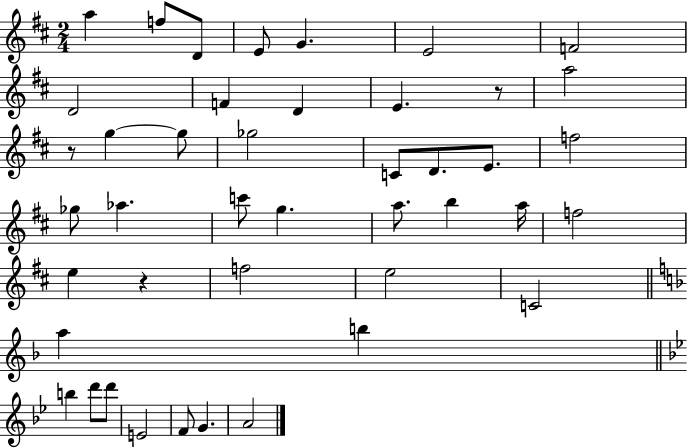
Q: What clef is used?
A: treble